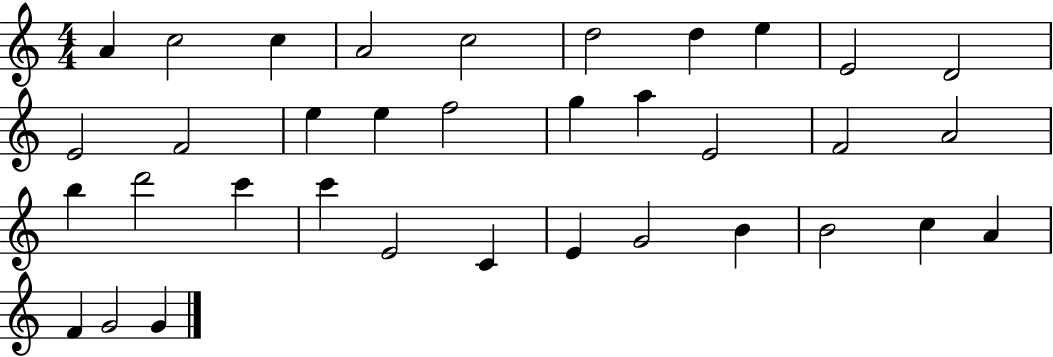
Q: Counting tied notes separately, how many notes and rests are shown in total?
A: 35